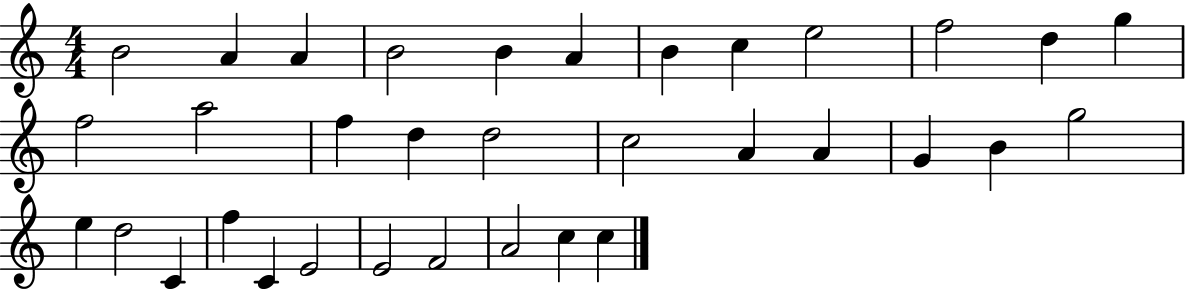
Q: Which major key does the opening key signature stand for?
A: C major